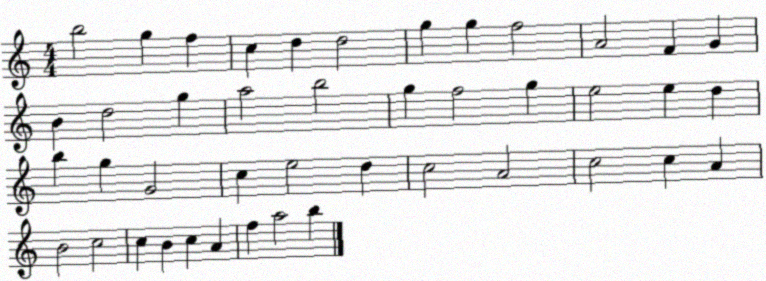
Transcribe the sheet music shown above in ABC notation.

X:1
T:
M:4/4
L:1/8
K:C
b4 g2 f2 | c2 d2 d4 | g2 g2 f4 | A4 F2 G2 |
B2 d4 g2 | a4 b4 | g2 f4 g2 | e4 e2 d2 |
b2 g2 G4 | c2 e4 d2 | c4 A4 | c4 c2 A2 |
B4 c4 | c2 B2 c2 A2 | f2 a4 b2 |]